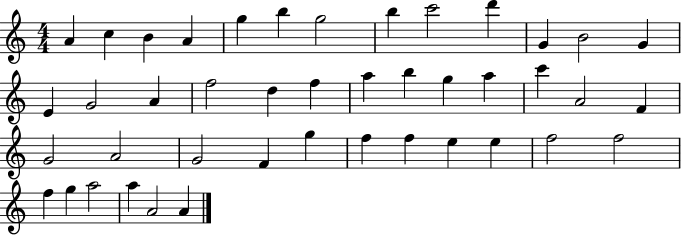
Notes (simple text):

A4/q C5/q B4/q A4/q G5/q B5/q G5/h B5/q C6/h D6/q G4/q B4/h G4/q E4/q G4/h A4/q F5/h D5/q F5/q A5/q B5/q G5/q A5/q C6/q A4/h F4/q G4/h A4/h G4/h F4/q G5/q F5/q F5/q E5/q E5/q F5/h F5/h F5/q G5/q A5/h A5/q A4/h A4/q